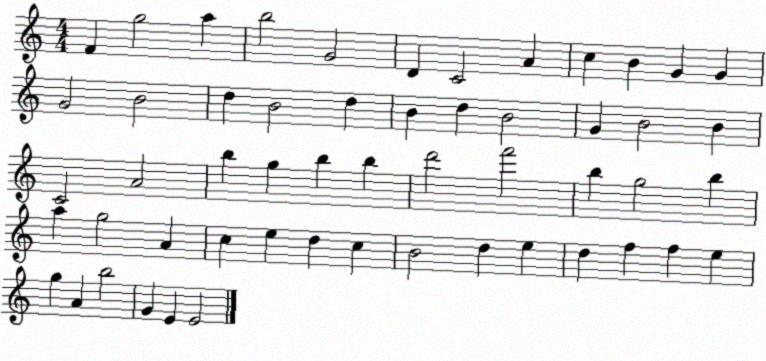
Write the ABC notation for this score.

X:1
T:
M:4/4
L:1/8
K:C
F2 g4 a2 | b4 G4 | D2 C4 A2 | c2 B2 G2 G2 |
G4 B4 | d2 B4 d2 | B2 d2 B4 | G2 B4 B2 |
C4 A4 | b2 g2 b2 b2 | d'4 f'4 | b2 g4 b2 |
a2 g4 A2 | c2 e2 d2 c2 | B4 d2 e2 | d2 f2 f2 e2 |
g2 A2 b4 | G2 E2 E4 |]